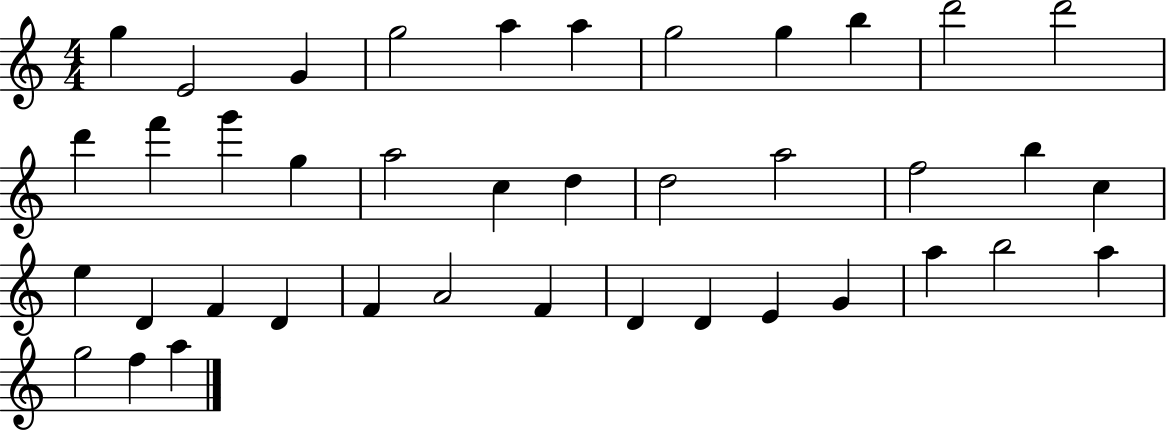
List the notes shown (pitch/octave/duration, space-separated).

G5/q E4/h G4/q G5/h A5/q A5/q G5/h G5/q B5/q D6/h D6/h D6/q F6/q G6/q G5/q A5/h C5/q D5/q D5/h A5/h F5/h B5/q C5/q E5/q D4/q F4/q D4/q F4/q A4/h F4/q D4/q D4/q E4/q G4/q A5/q B5/h A5/q G5/h F5/q A5/q